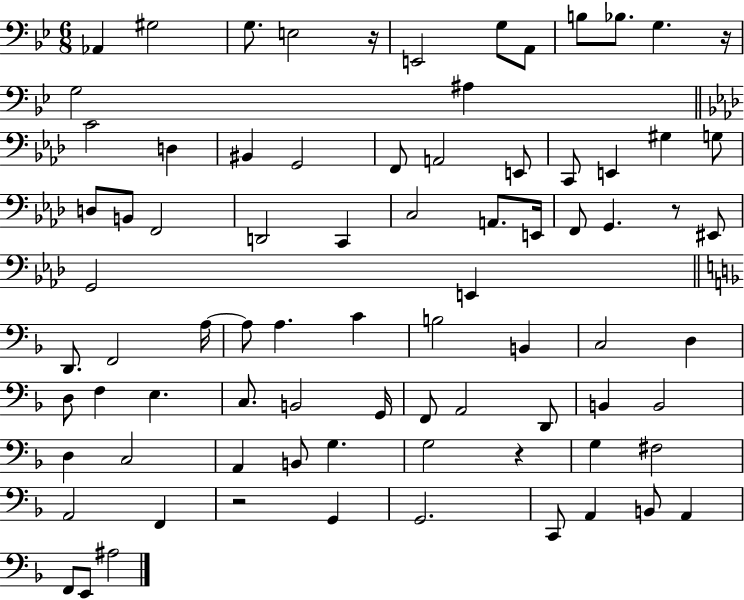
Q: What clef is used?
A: bass